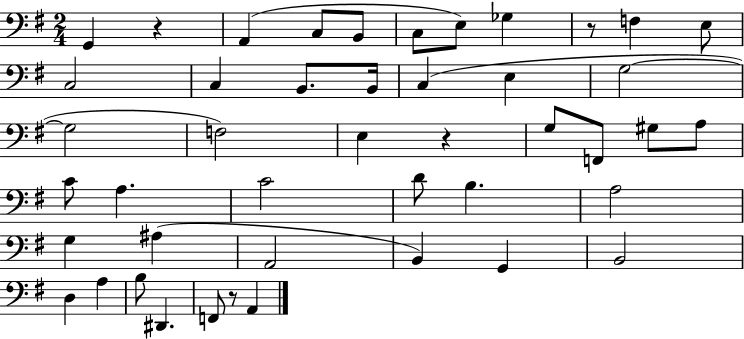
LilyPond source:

{
  \clef bass
  \numericTimeSignature
  \time 2/4
  \key g \major
  g,4 r4 | a,4( c8 b,8 | c8 e8) ges4 | r8 f4 e8 | \break c2 | c4 b,8. b,16 | c4( e4 | g2~ | \break g2 | f2) | e4 r4 | g8 f,8 gis8 a8 | \break c'8 a4. | c'2 | d'8 b4. | a2 | \break g4 ais4( | a,2 | b,4) g,4 | b,2 | \break d4 a4 | b8 dis,4. | f,8 r8 a,4 | \bar "|."
}